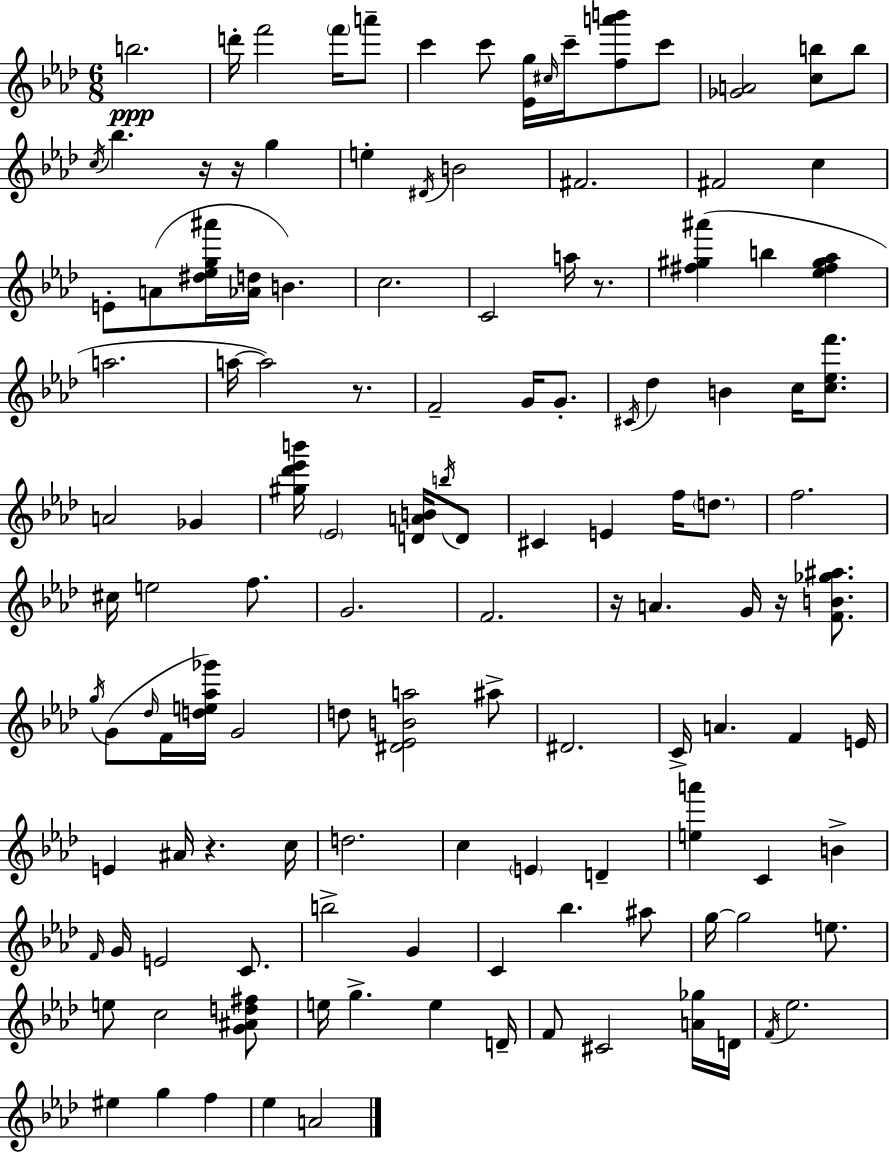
X:1
T:
M:6/8
L:1/8
K:Fm
!ppp!=b6 | .=d'/2 f'4 f'/2 !tenuto!=a' | c'2 c' [Eg]/2 {^c/2} !tenuto!=c'/2 [f=a'=b'] =c' | [_G=A]4 [c=b] =b |
{/c/2} b3 z/2 z/2 g2 | .=e2 {/^D/2} =B4 | ^F6 | ^F4 c2 |
.=E (=A [^d_eg^a']/2 [_A=d]/2 =B3) | c6 | C4 =a/2 z3/2 | ([^f^g^a']2 =b2 [e^f^g_a]2 |
=a6 | =a/2- =a4) z3/2 | !tenuto!F4 G/2 .G3/2 | {/^C/2} d2 =B2 =c/2 [=cef']3/2 |
=A4 _G2 | [^gd'e'=b']/2 E4 [=D=A=B]/2 {/=b/2} =D | ^C2 =E2 f/2 =d3/2 | f6 |
^c/2 =e4 f3/2 | G6 | F6 | z/2 =A3 G/2 z/2 [F=B_g^a]3/2 |
{/g/2} (G {d/2} F/2 [=d=ea_g']/2) =G4 | =d [^DE=B=a]4 !accent!^a | ^D6 | !accent!C/2 =A3 F2 =E/2 |
=E2 ^A/2 z3 c/2 | =d6 | c2 =E2 !tenuto!=D2 | [=e=a']2 C2 !accent!=B2 |
{F/2} G/2 =E4 C3/2 | !accent!=b4 G2 | C2 b3 ^a | g/2- g4 =e3/2 |
=e c4 [G^A=d^f] | =e/2 !accent!g3 =e2 !tenuto!=D/2 | F ^C4 [=A_g]/2 =D/2 | {/F/2} e6 |
^e2 g2 f2 | e2 =A4 |]